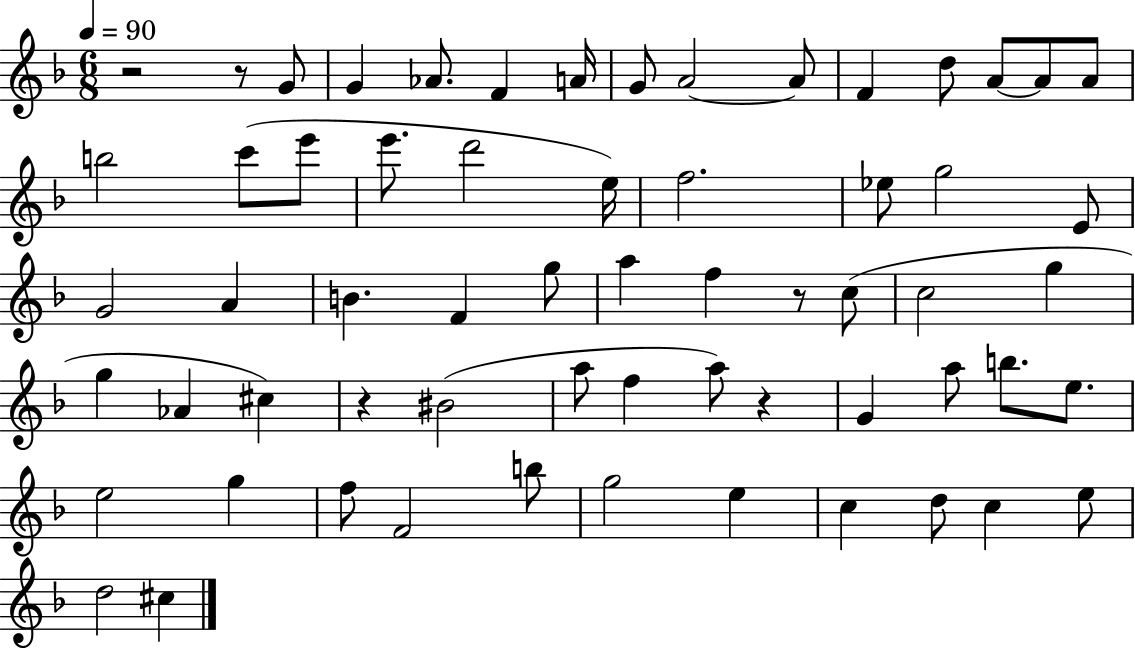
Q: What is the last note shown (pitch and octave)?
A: C#5